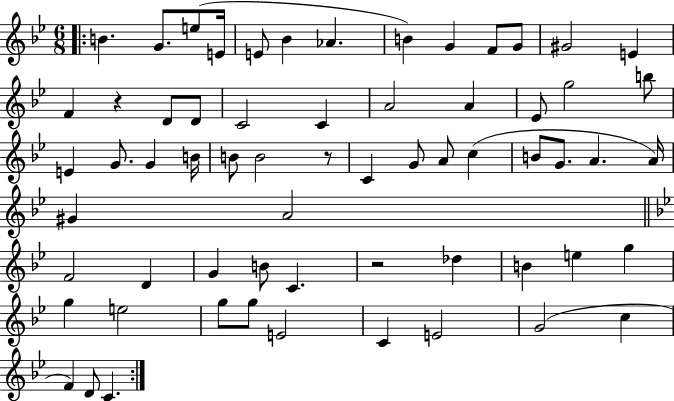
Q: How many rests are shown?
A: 3